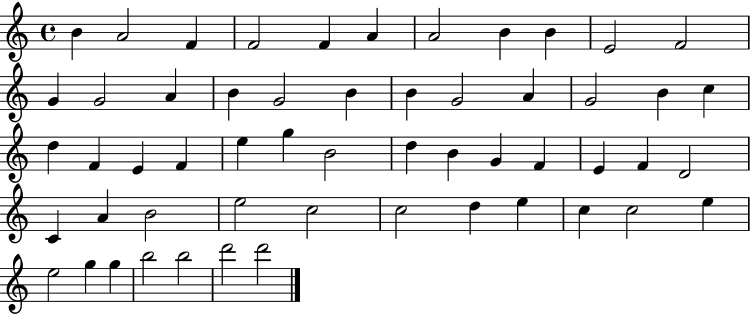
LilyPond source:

{
  \clef treble
  \time 4/4
  \defaultTimeSignature
  \key c \major
  b'4 a'2 f'4 | f'2 f'4 a'4 | a'2 b'4 b'4 | e'2 f'2 | \break g'4 g'2 a'4 | b'4 g'2 b'4 | b'4 g'2 a'4 | g'2 b'4 c''4 | \break d''4 f'4 e'4 f'4 | e''4 g''4 b'2 | d''4 b'4 g'4 f'4 | e'4 f'4 d'2 | \break c'4 a'4 b'2 | e''2 c''2 | c''2 d''4 e''4 | c''4 c''2 e''4 | \break e''2 g''4 g''4 | b''2 b''2 | d'''2 d'''2 | \bar "|."
}